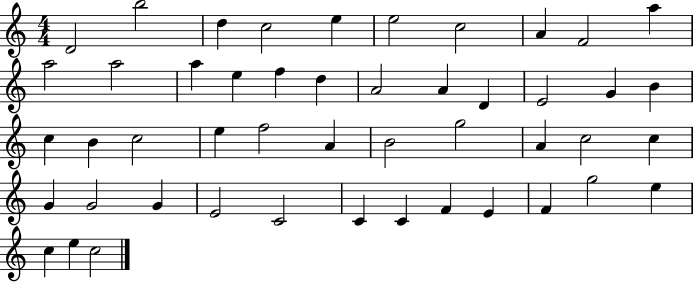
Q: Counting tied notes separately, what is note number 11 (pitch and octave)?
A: A5